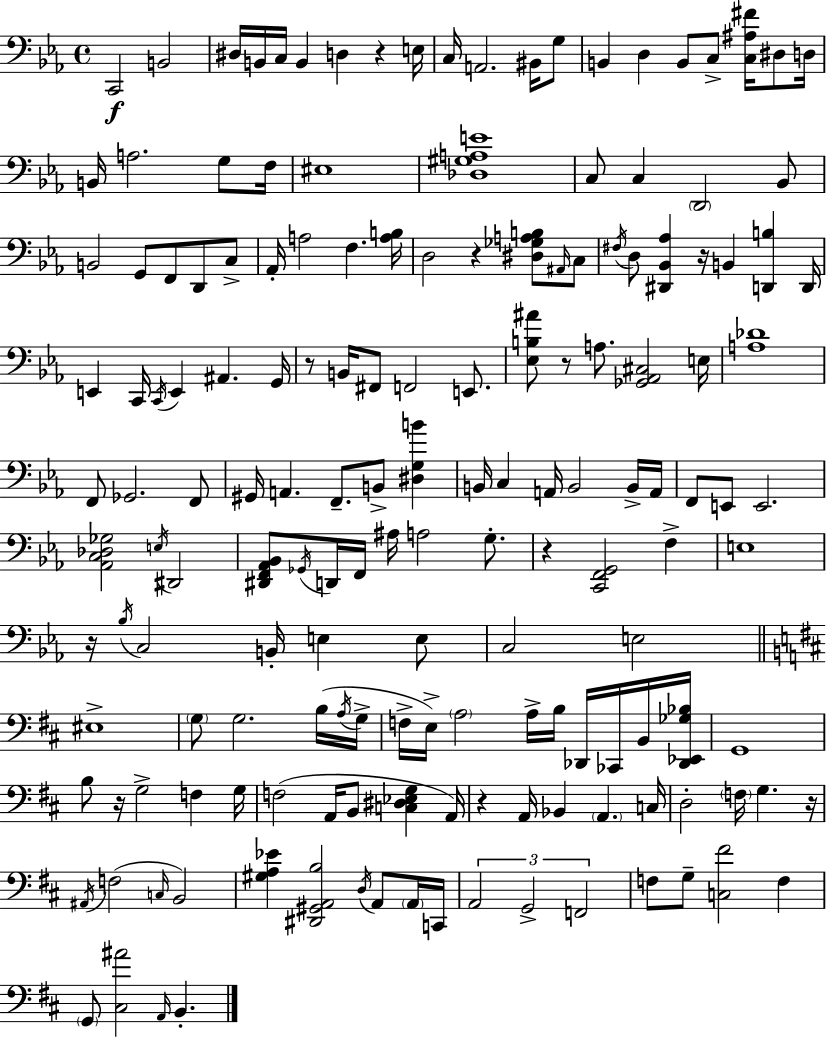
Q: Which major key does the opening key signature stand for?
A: Eb major